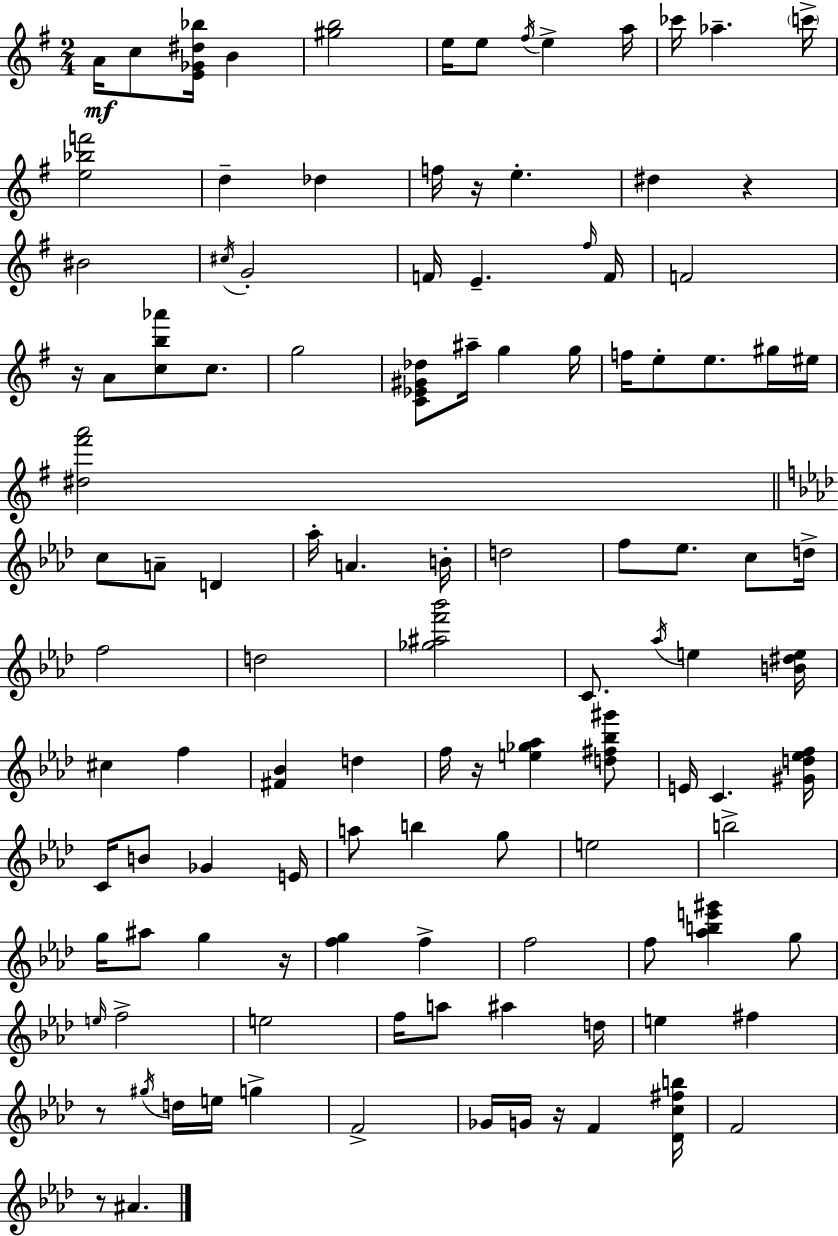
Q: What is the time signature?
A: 2/4